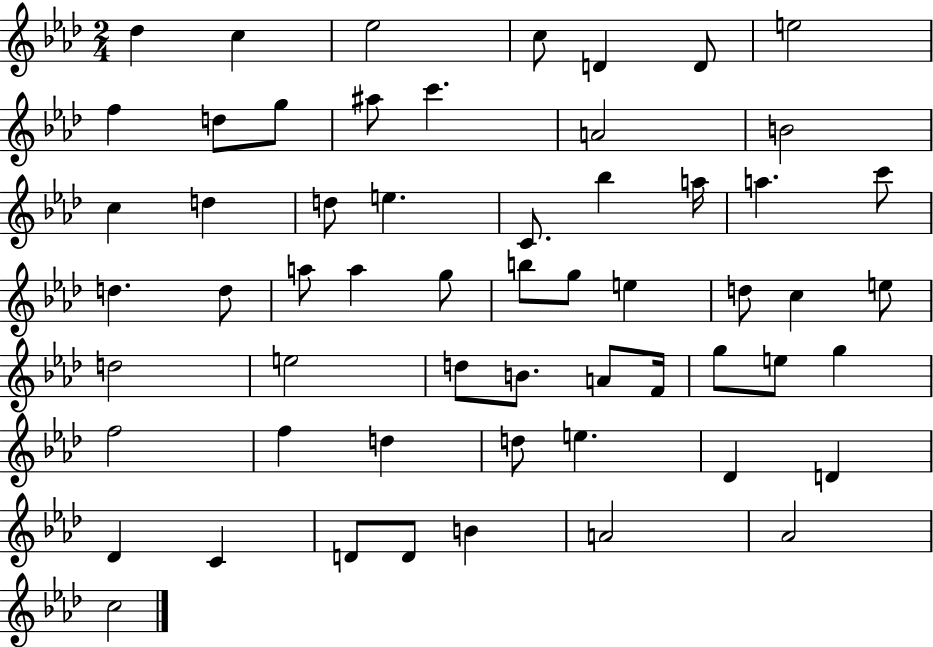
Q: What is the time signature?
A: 2/4